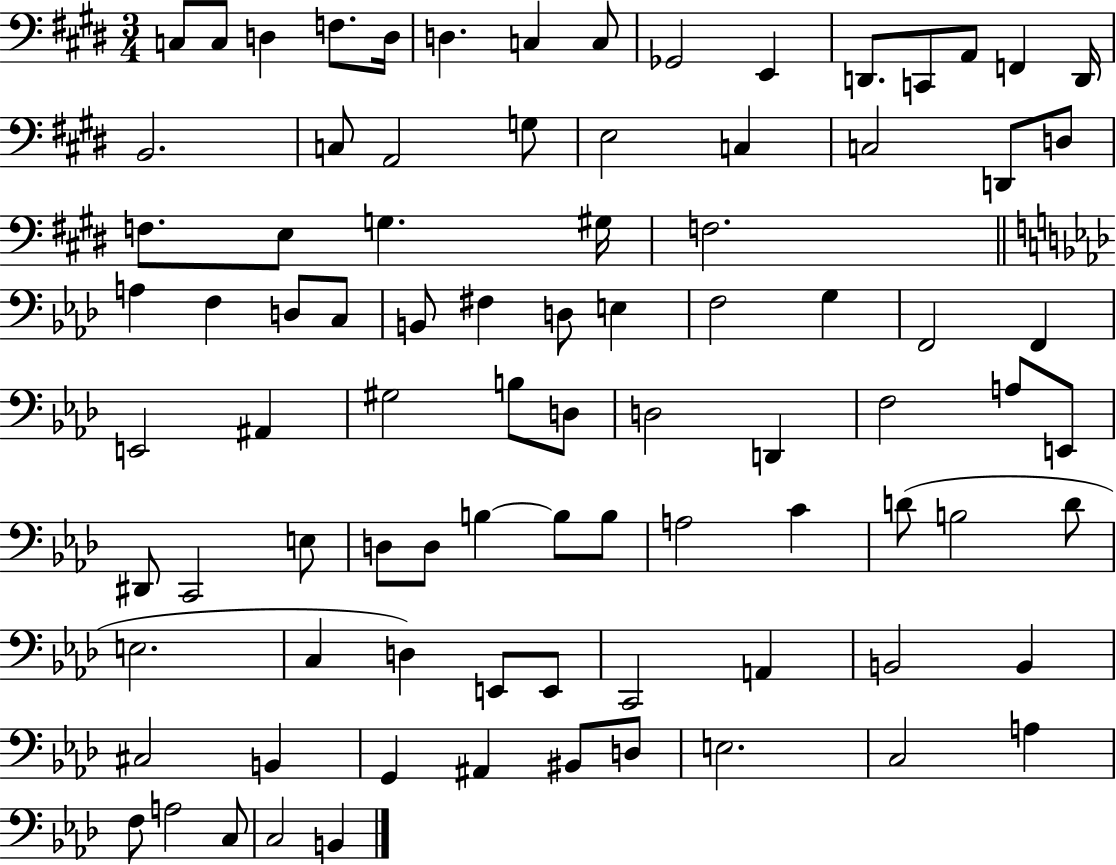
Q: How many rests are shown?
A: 0